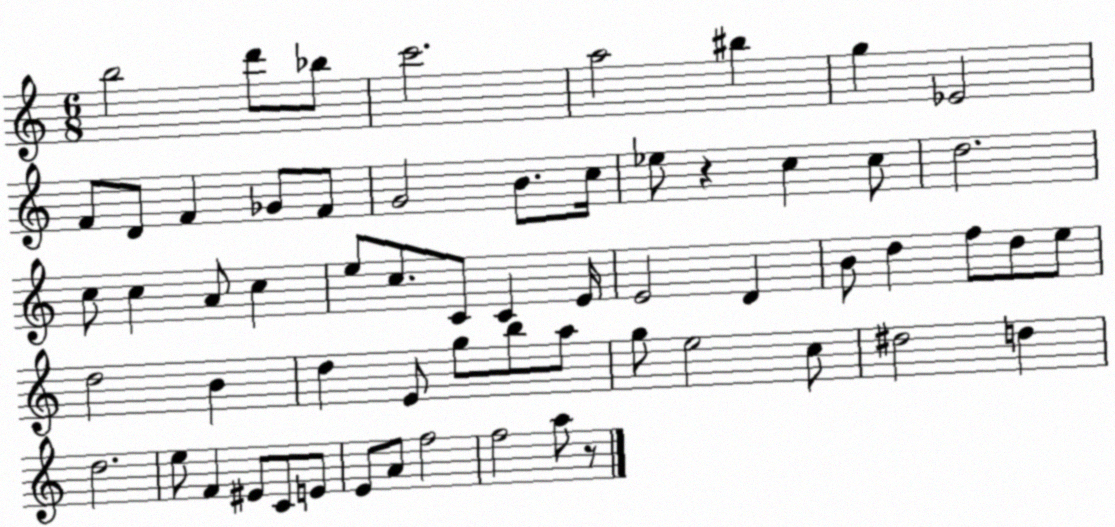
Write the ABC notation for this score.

X:1
T:
M:6/8
L:1/8
K:C
b4 d' _b | c'6 | a4 ^b2 | g2 _E4 |
F D F2 _G F | G4 B3/2 c/2 | _e z2 c2 c | d6 |
c c2 A c2 | e c3/2 C C2 E/2 | E4 D2 | B d2 f d e |
d4 B2 | d2 E g b a | g e4 c | ^d4 =d2 |
d6 | e F2 ^E C =E | E A f4 | f4 a z |]